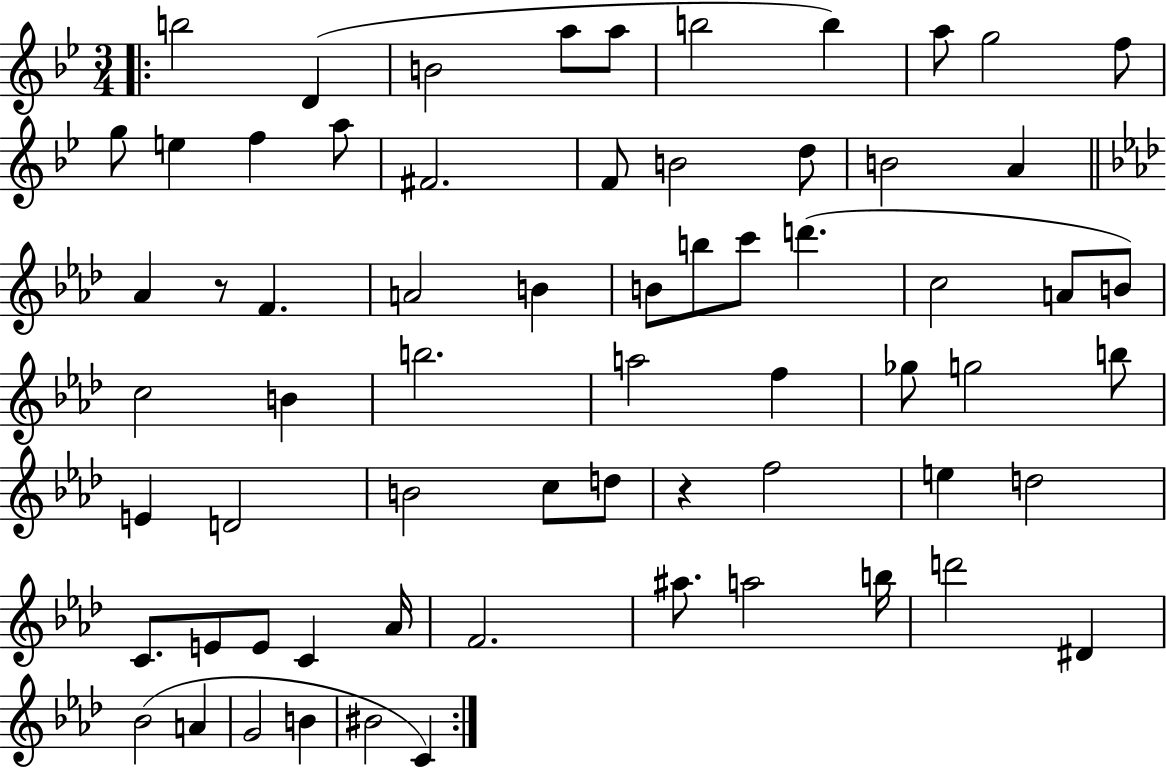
B5/h D4/q B4/h A5/e A5/e B5/h B5/q A5/e G5/h F5/e G5/e E5/q F5/q A5/e F#4/h. F4/e B4/h D5/e B4/h A4/q Ab4/q R/e F4/q. A4/h B4/q B4/e B5/e C6/e D6/q. C5/h A4/e B4/e C5/h B4/q B5/h. A5/h F5/q Gb5/e G5/h B5/e E4/q D4/h B4/h C5/e D5/e R/q F5/h E5/q D5/h C4/e. E4/e E4/e C4/q Ab4/s F4/h. A#5/e. A5/h B5/s D6/h D#4/q Bb4/h A4/q G4/h B4/q B#4/h C4/q